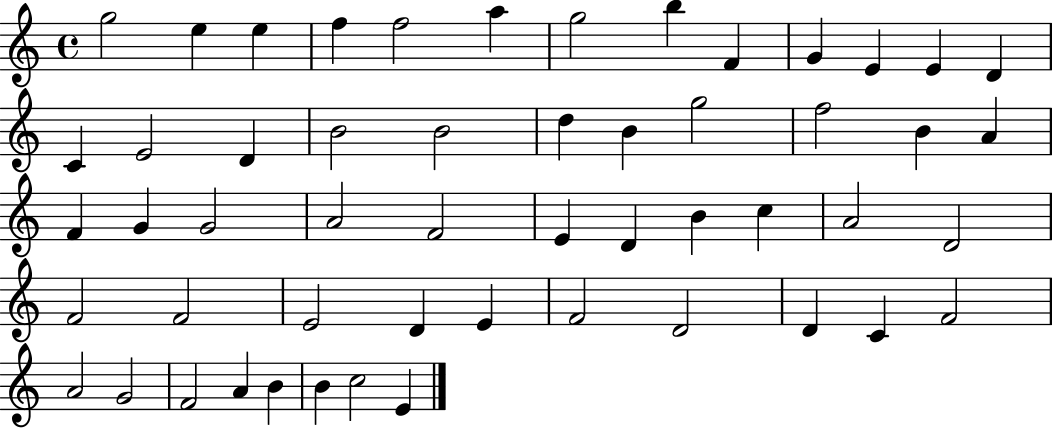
G5/h E5/q E5/q F5/q F5/h A5/q G5/h B5/q F4/q G4/q E4/q E4/q D4/q C4/q E4/h D4/q B4/h B4/h D5/q B4/q G5/h F5/h B4/q A4/q F4/q G4/q G4/h A4/h F4/h E4/q D4/q B4/q C5/q A4/h D4/h F4/h F4/h E4/h D4/q E4/q F4/h D4/h D4/q C4/q F4/h A4/h G4/h F4/h A4/q B4/q B4/q C5/h E4/q